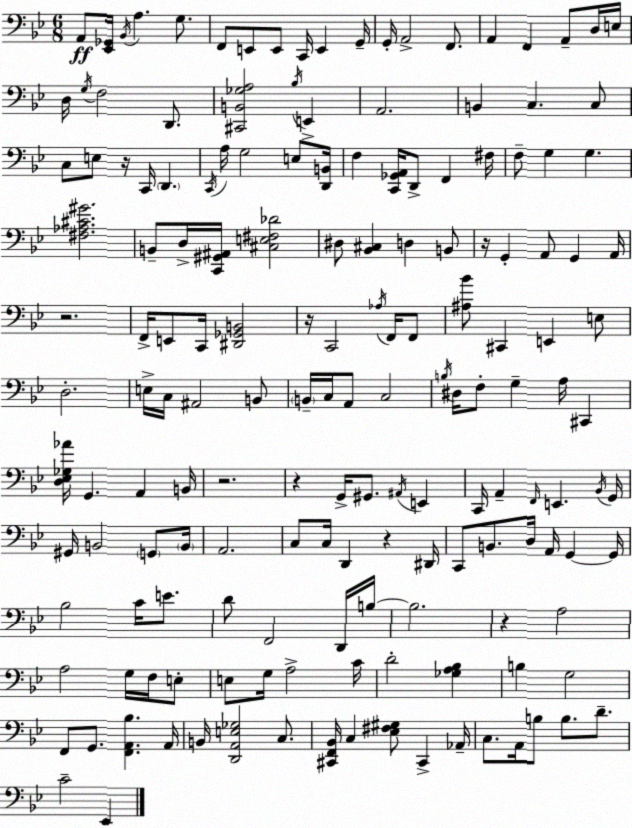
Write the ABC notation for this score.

X:1
T:
M:6/8
L:1/8
K:Bb clef=bass
!ff!A,, [E,,_G,,]/2 {/B,,/2} A,3 =G,3/2 | F,, =E,, =E,, C,,/2 =E,,2 !tenuto!G,,/2 | .G,,/2 !accent!A,,4 F,,3/2 | A,,2 F,,2 !tenuto!A,, D,/2 =E,/2 |
D,/2 {/G,/2} F,4 D,,3/2 | [^C,,=B,,_G,A,]4 {/_B,/2} !accent!=E,,2 | A,,6 | =B,,2 C,3 C, |
C, =E, z/2 C,,/2 D,,3 | {/C,,/2} A,/2 G,4 =E, [D,,=B,,]/2 | F,2 [C,,_G,,A,,]/2 !accent!D,, F,,2 ^F,/2 | !tenuto!F, G,2 G,3 |
[^F,_A,^C^G]6 | !tenuto!=B,, !accent!D,/2 [C,,^G,,^A,,]/2 [^C,=E,^F,_D]4 | ^D, [B,,^C,]2 =D,2 =B,, | z/2 .G,,2 A,, G,,2 A,,/2 |
z6 | !accent!F,,/2 =E,, C,,/2 [^D,,_G,,=B,,]4 | z/2 C,,4 {/_A,/2} F,,/2 F,, | [^A,B] ^C,,2 =E,,2 =E, |
.D,6 | !accent!=E,/2 C,/2 ^A,,4 =B,, | !tenuto!=B,,/2 C,/2 A,, C,4 | {/=B,/2} ^D,/2 .F, !tenuto!G,2 A,/2 ^C,,2 |
[D,E,_G,_A]/2 =G,,3 =A,,2 =B,,/2 | z6 | z2 !accent!G,,/2 ^G,,3/2 {/^A,,/2} =E,,2 | C,,/2 !tenuto!A,,2 {F,,/2} =E,,3 {/B,,/2} G,,/2 |
^G,,/2 =B,,4 =G,, =B,,/2 | A,,6 | C, C,/2 D,,2 z2 ^D,,/2 | C,, =B,,3/2 D,/2 A,,/2 G,,2- G,,/2 |
B,4 C/2 =E3/2 | D F,,4 D,,/2 =B,/2- | =B,6 | z2 A,4 |
A,4 G,/2 F,/2 .=E, | =E, G,/2 !accent!A,4 C/2 | .D4 [_G,A,B,]2 | =B,2 G,4 |
F,, G,,3/2 [F,,A,,B,]3 A,,/2 | =B,,/2 [D,,A,,=E,_G,]4 C,3/2 | [^C,,F,,B,,]/2 =C,2 [E,^F,^G,] !accent!^C,,2 !tenuto!_A,,/2 | C,3/2 A,,/2 =B, =B,3/2 !tenuto!D3/2 |
!tenuto!C4 E,,2 |]